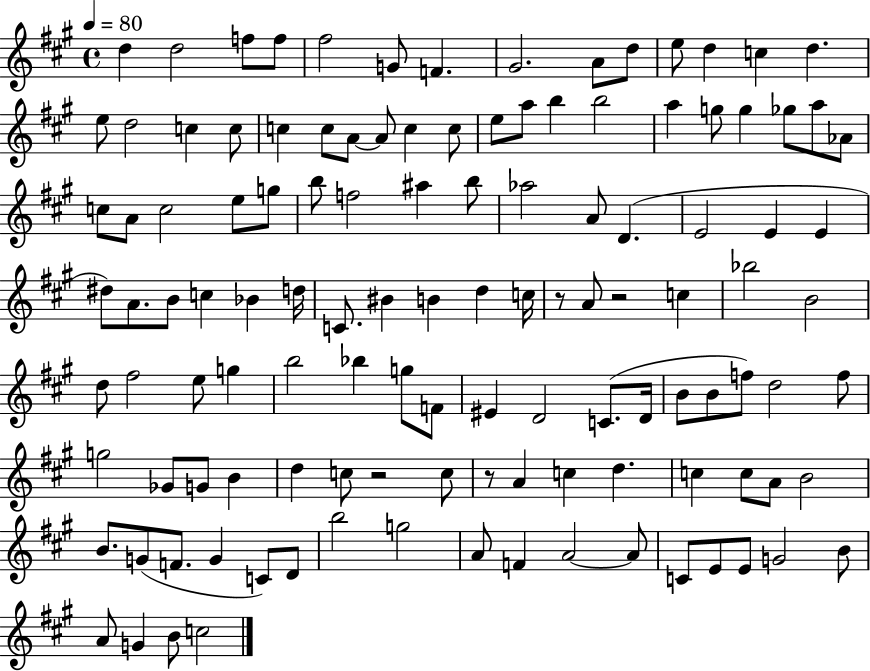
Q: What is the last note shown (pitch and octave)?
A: C5